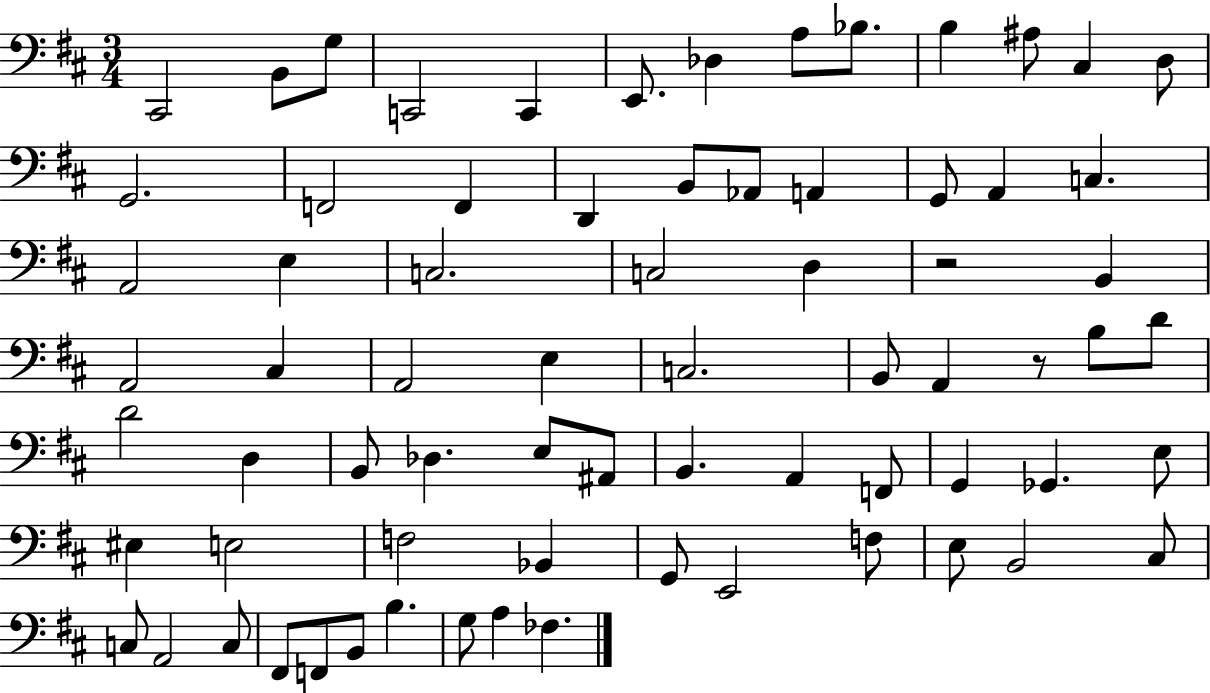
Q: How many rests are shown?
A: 2